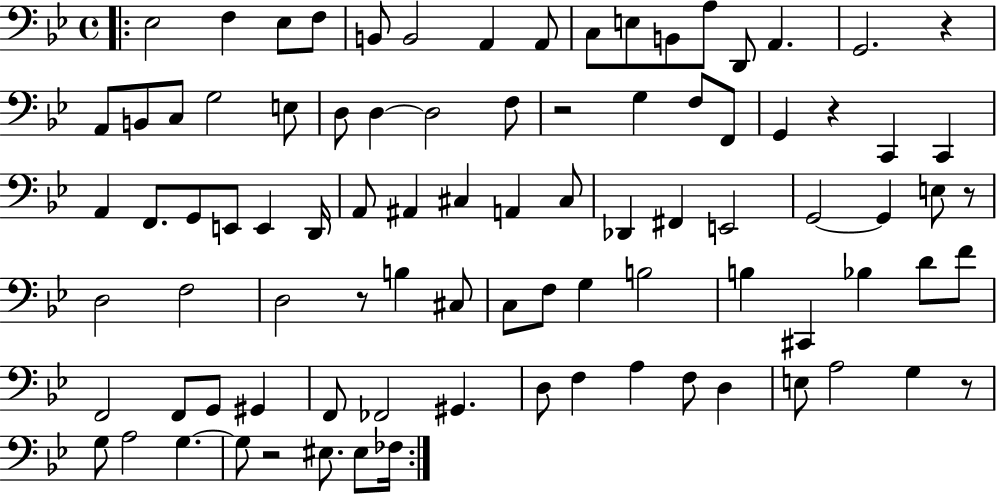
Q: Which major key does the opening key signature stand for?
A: Bb major